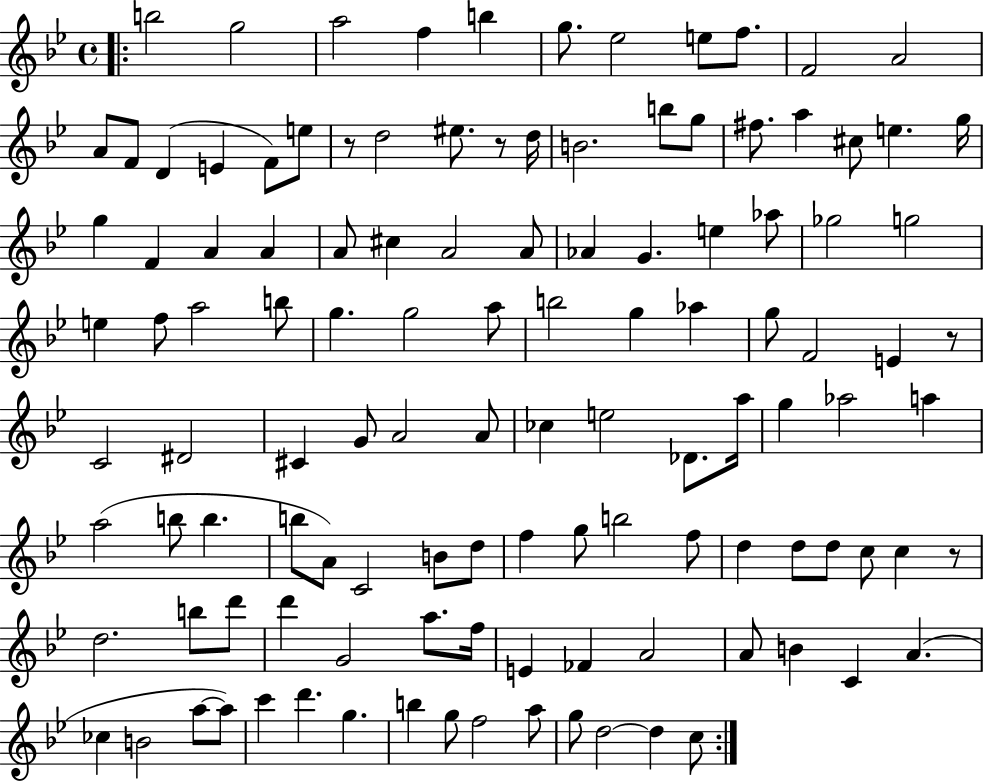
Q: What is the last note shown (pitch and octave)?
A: C5